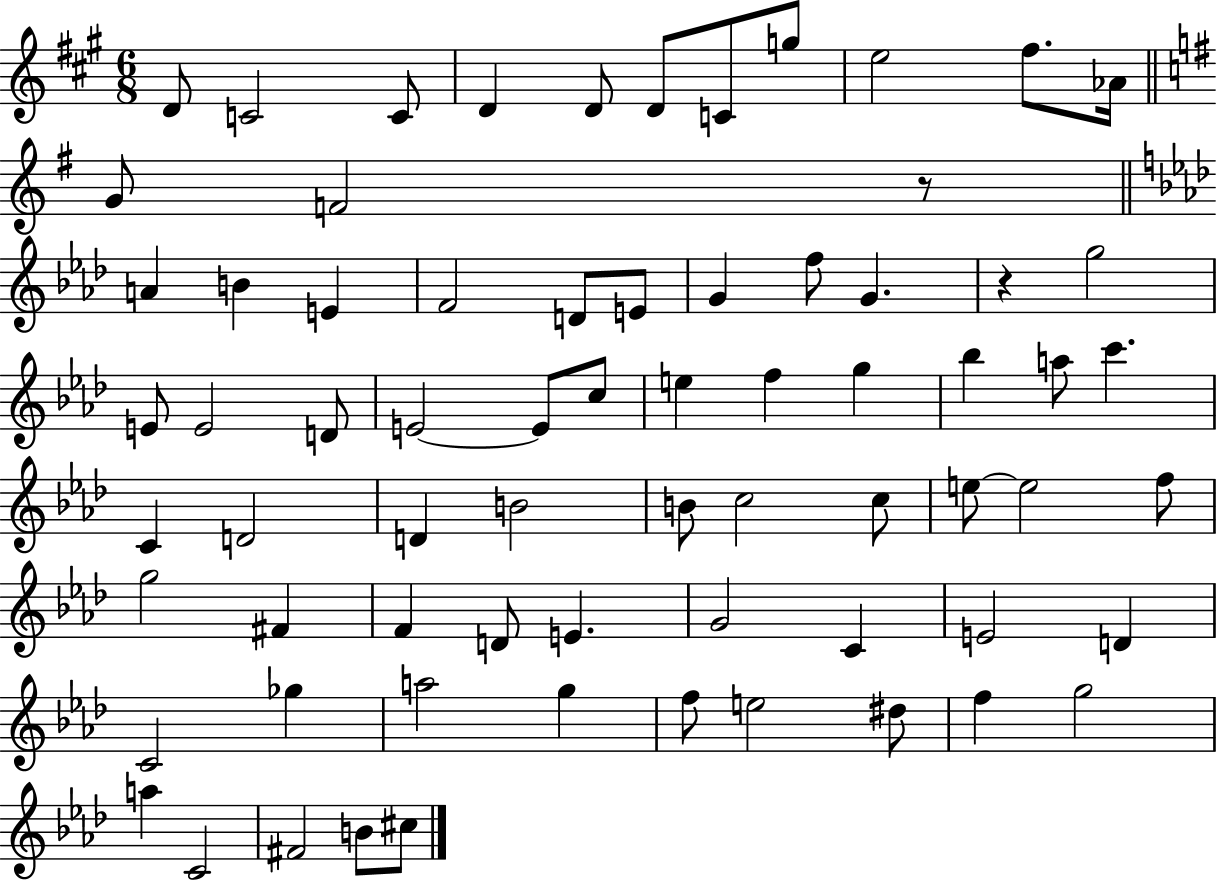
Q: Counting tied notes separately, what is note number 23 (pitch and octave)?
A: G5